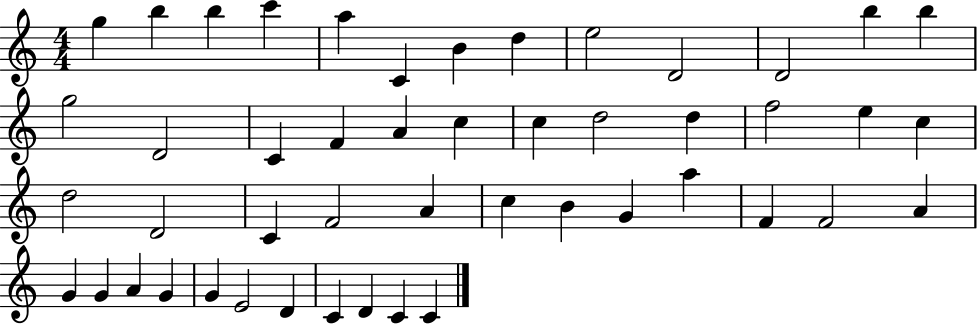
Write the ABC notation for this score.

X:1
T:
M:4/4
L:1/8
K:C
g2 b2 b2 c'2 | a2 C2 B2 d2 | e4 D4 | D4 b2 b2 |
g4 D4 | C2 F2 A2 c2 | c2 d4 d2 | f4 e2 c2 |
d4 D4 | C2 F4 A2 | c2 B2 G2 a2 | F2 F4 A2 |
G2 G2 A2 G2 | G2 E4 D2 | C2 D2 C2 C2 |]